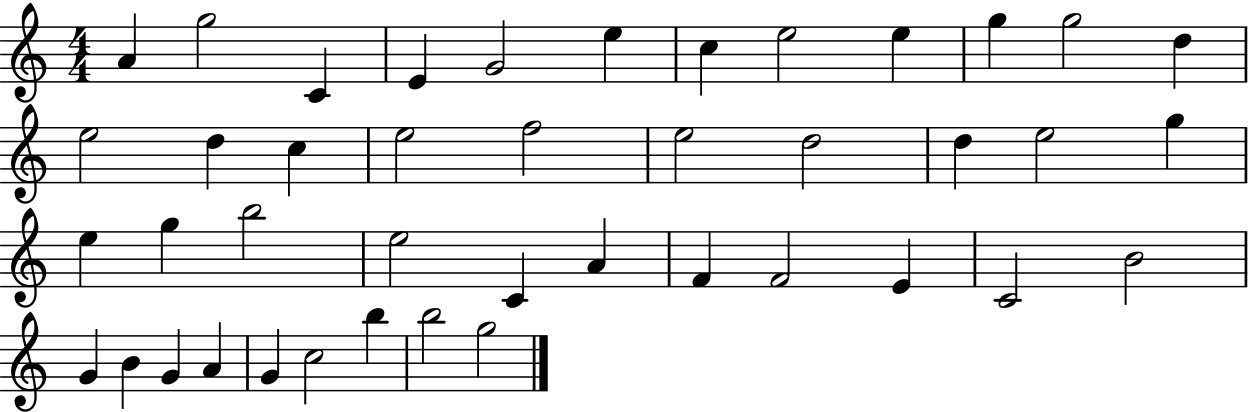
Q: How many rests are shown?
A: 0